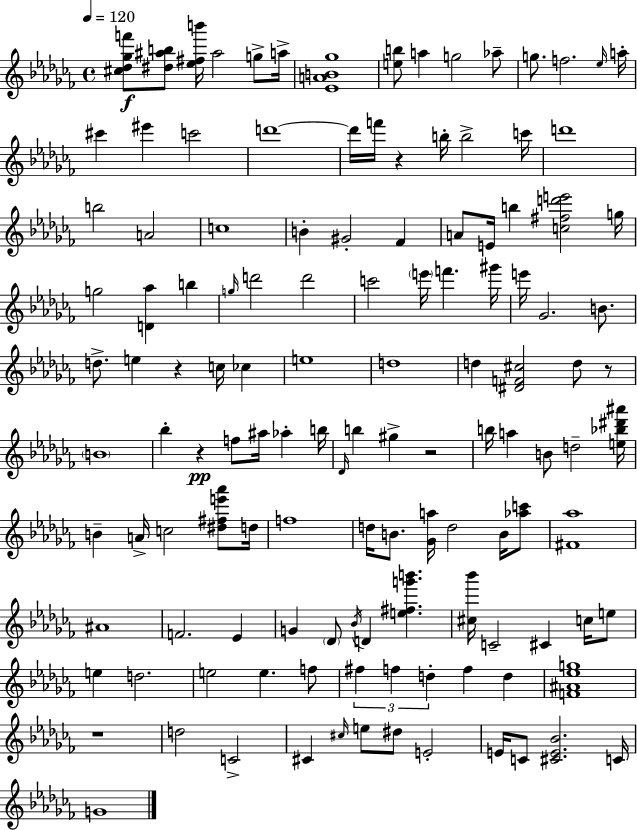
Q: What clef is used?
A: treble